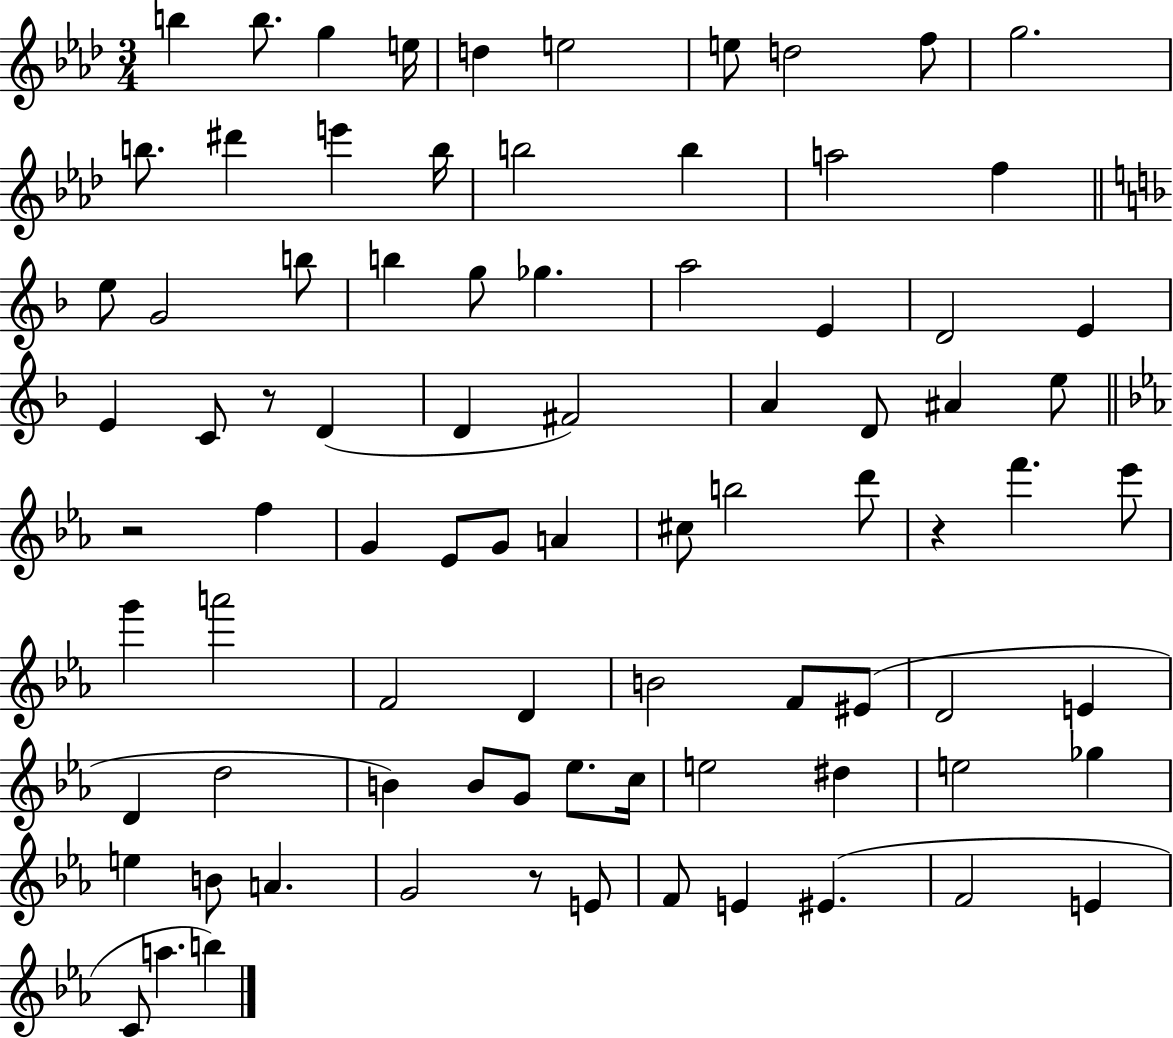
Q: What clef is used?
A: treble